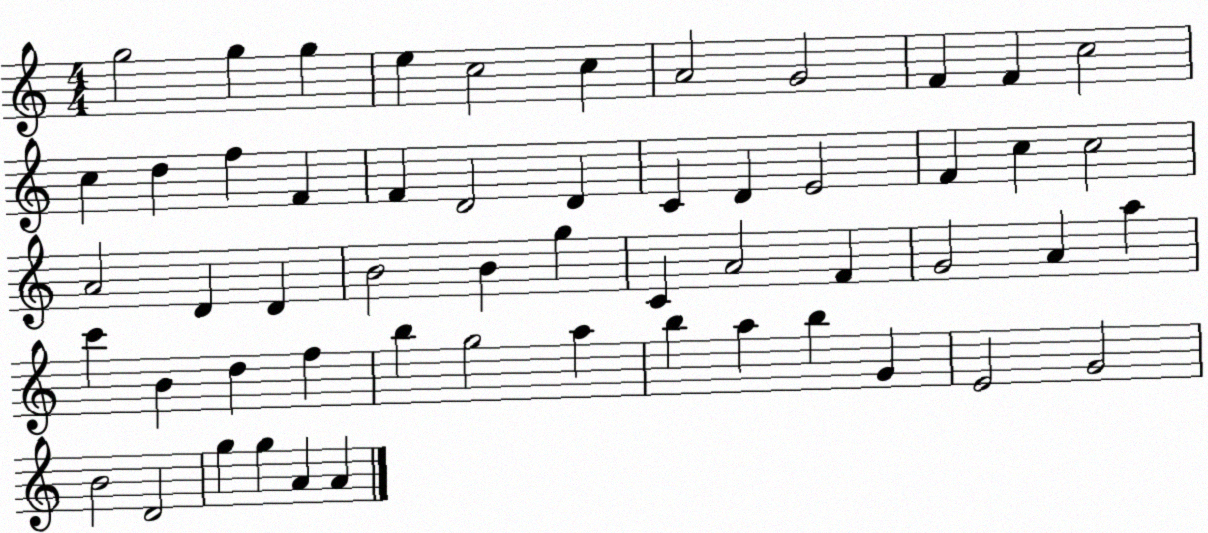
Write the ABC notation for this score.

X:1
T:
M:4/4
L:1/8
K:C
g4 g2 g2 | e2 c4 c2 | A4 G4 | F2 F2 c4 |
c2 d2 f2 F2 | F2 D4 D2 | C2 D2 E4 | F2 c2 c4 |
A4 D2 D2 | B4 B2 g2 | C2 A4 F2 | G4 A2 a2 |
c'2 B2 d2 f2 | b2 g4 a2 | b2 a2 b2 G2 | E4 G4 |
B4 D4 | g2 g2 A2 A2 |]